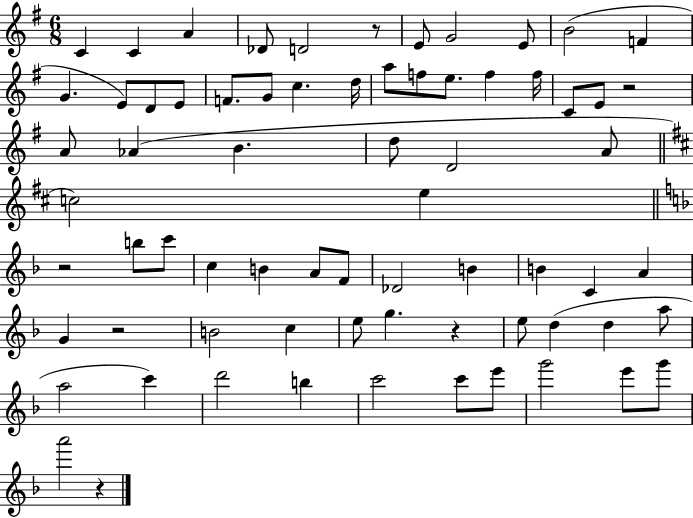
{
  \clef treble
  \numericTimeSignature
  \time 6/8
  \key g \major
  c'4 c'4 a'4 | des'8 d'2 r8 | e'8 g'2 e'8 | b'2( f'4 | \break g'4. e'8) d'8 e'8 | f'8. g'8 c''4. d''16 | a''8 f''8 e''8. f''4 f''16 | c'8 e'8 r2 | \break a'8 aes'4( b'4. | d''8 d'2 a'8 | \bar "||" \break \key d \major c''2) e''4 | \bar "||" \break \key f \major r2 b''8 c'''8 | c''4 b'4 a'8 f'8 | des'2 b'4 | b'4 c'4 a'4 | \break g'4 r2 | b'2 c''4 | e''8 g''4. r4 | e''8 d''4( d''4 a''8 | \break a''2 c'''4) | d'''2 b''4 | c'''2 c'''8 e'''8 | g'''2 e'''8 g'''8 | \break a'''2 r4 | \bar "|."
}